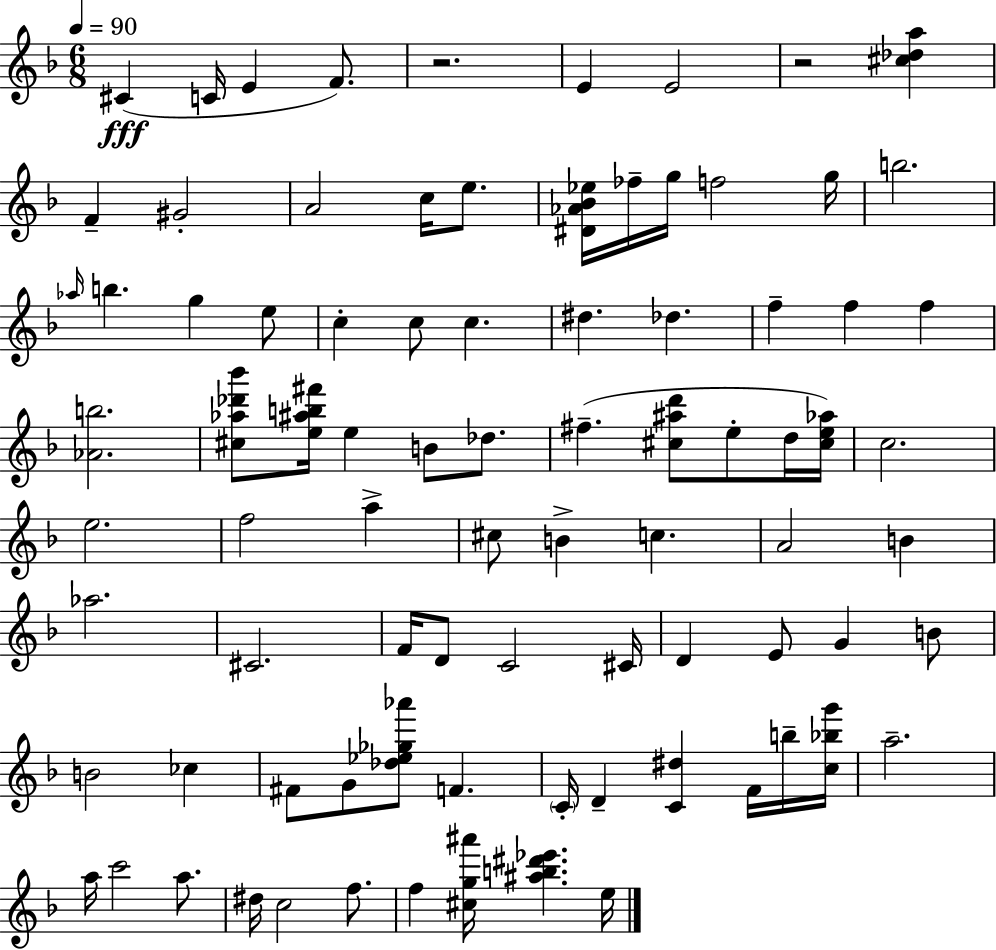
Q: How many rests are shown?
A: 2